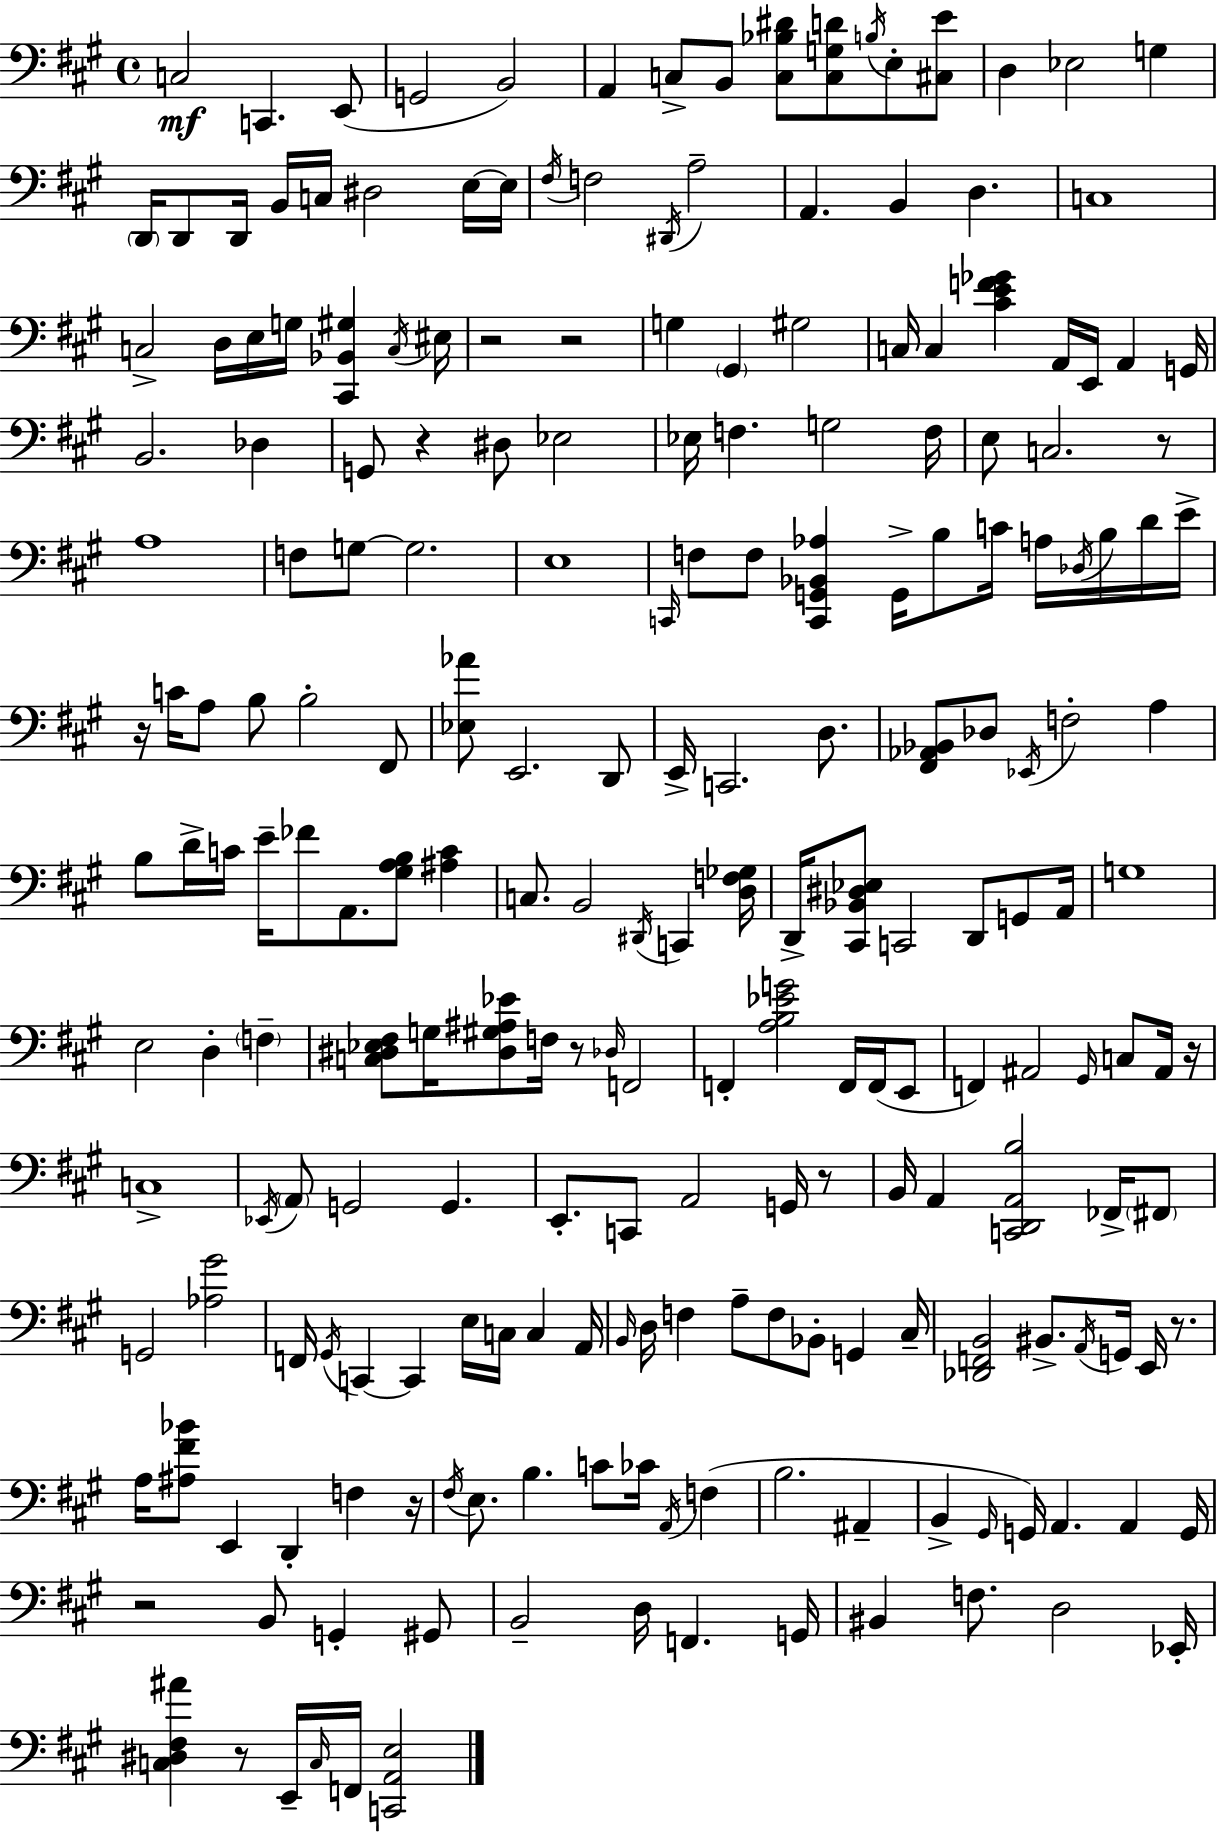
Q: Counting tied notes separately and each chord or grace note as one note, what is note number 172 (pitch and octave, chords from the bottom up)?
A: E2